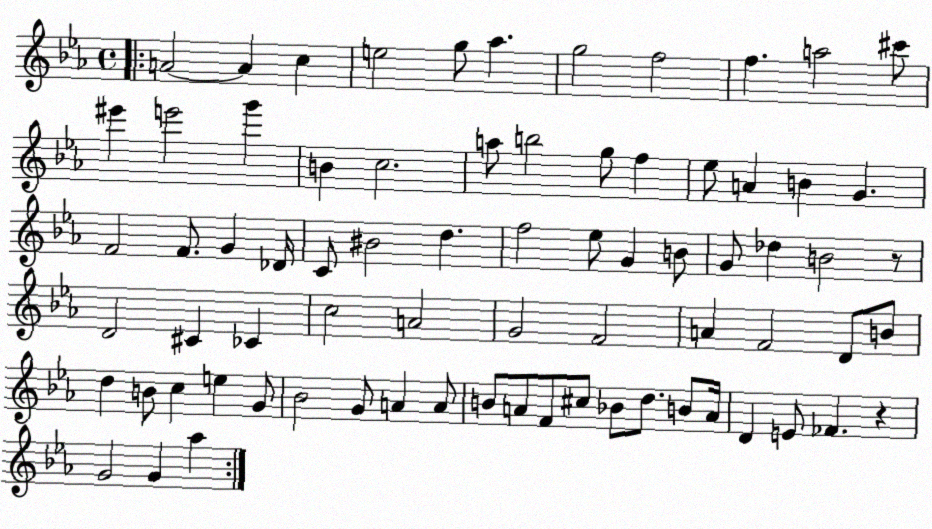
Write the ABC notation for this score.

X:1
T:
M:C
L:1/8
K:Eb
|: =A4- =A2 c2 | =e4 g a3 | g4 f4 | f3 =a4 ^c' |
^e'2 =e'4 g'2 | =B2 c6 | =a =b4 g f2 | e =A2 =B2 G3 |
F4 F3/2 G2 _D/2 | C ^B4 d3 | f4 e G2 =B | G _d2 =B4 z |
D4 ^C2 _C2 | c4 =A4 | G4 F4 | =A2 F4 D =B |
d2 =B c2 =e2 G | B4 G =A2 =A | =B =A F ^c _B d3/2 =B =A/2 | D2 =E _F3 z2 |
G4 G2 a2 :|